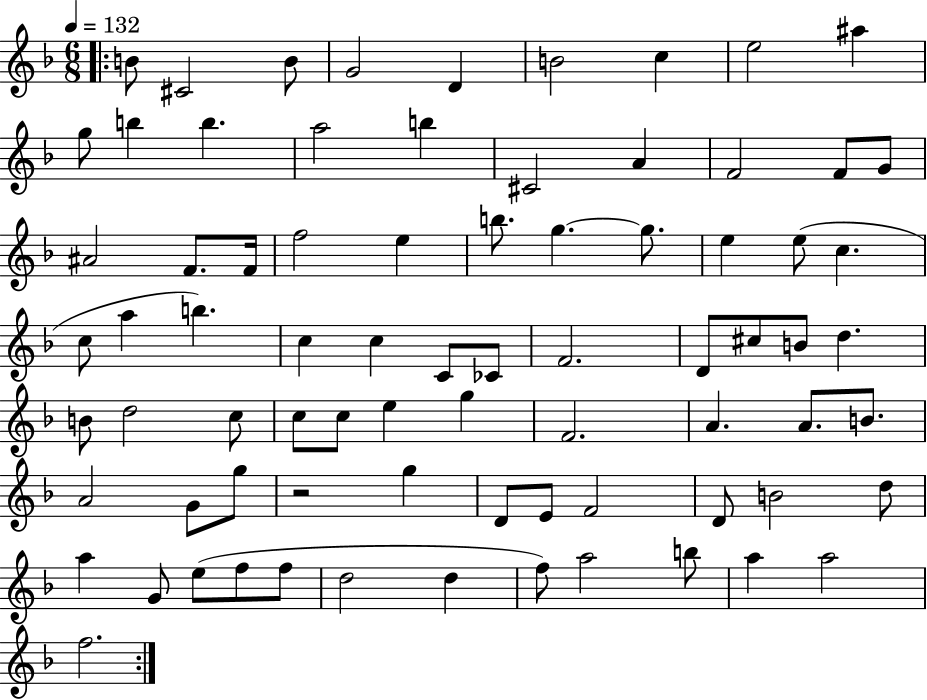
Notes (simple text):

B4/e C#4/h B4/e G4/h D4/q B4/h C5/q E5/h A#5/q G5/e B5/q B5/q. A5/h B5/q C#4/h A4/q F4/h F4/e G4/e A#4/h F4/e. F4/s F5/h E5/q B5/e. G5/q. G5/e. E5/q E5/e C5/q. C5/e A5/q B5/q. C5/q C5/q C4/e Cb4/e F4/h. D4/e C#5/e B4/e D5/q. B4/e D5/h C5/e C5/e C5/e E5/q G5/q F4/h. A4/q. A4/e. B4/e. A4/h G4/e G5/e R/h G5/q D4/e E4/e F4/h D4/e B4/h D5/e A5/q G4/e E5/e F5/e F5/e D5/h D5/q F5/e A5/h B5/e A5/q A5/h F5/h.